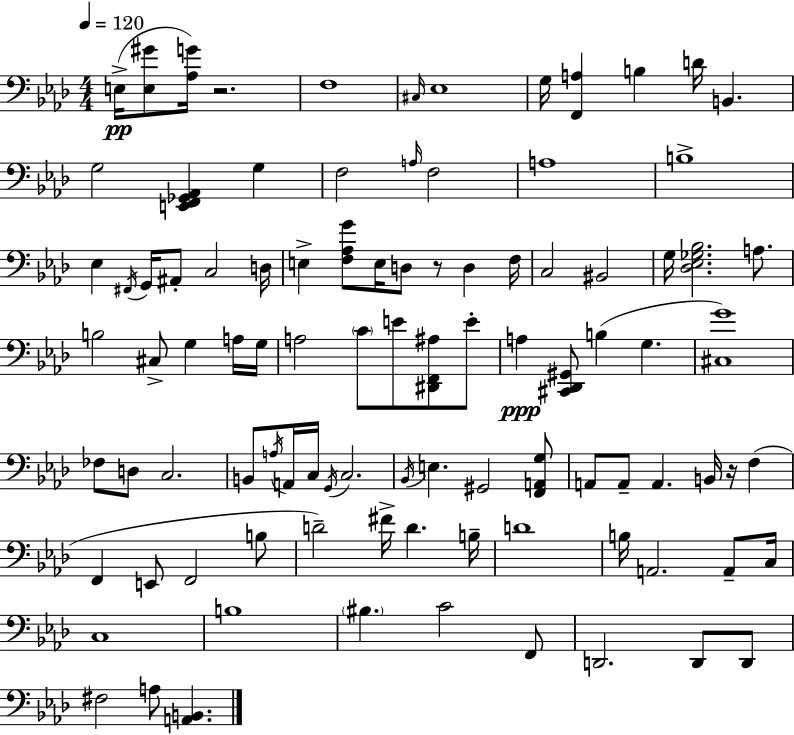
{
  \clef bass
  \numericTimeSignature
  \time 4/4
  \key aes \major
  \tempo 4 = 120
  e16->(\pp <e gis'>8 <aes g'>16) r2. | f1 | \grace { cis16 } ees1 | g16 <f, a>4 b4 d'16 b,4. | \break g2 <e, f, ges, aes,>4 g4 | f2 \grace { a16 } f2 | a1 | b1-> | \break ees4 \acciaccatura { fis,16 } g,16 ais,8-. c2 d16 | e4-> <f aes g'>8 e16 d8 r8 d4 f16 | c2 bis,2 | g16 <des ees ges bes>2. a8. | \break b2 cis8-> g4 a16 g16 | a2 \parenthesize c'8 e'8 <dis, f, ais>8 e'8-. | a4\ppp <cis, des, gis,>8 b4( g4. | <cis g'>1) | \break fes8 d8 c2. | b,8 \acciaccatura { a16 } a,16 c16 \acciaccatura { g,16 } c2. | \acciaccatura { bes,16 } e4. gis,2 <f, a, g>8 | a,8 a,8-- a,4. b,16 r16 f4( | \break f,4 e,8 f,2 b8 | d'2--) fis'16-> d'4. b16-- | d'1 | b16 a,2. a,8-- c16 | \break c1 | b1 | \parenthesize bis4. c'2 f,8 | d,2. d,8 d,8 | \break fis2 a8 <a, b,>4. | \bar "|."
}